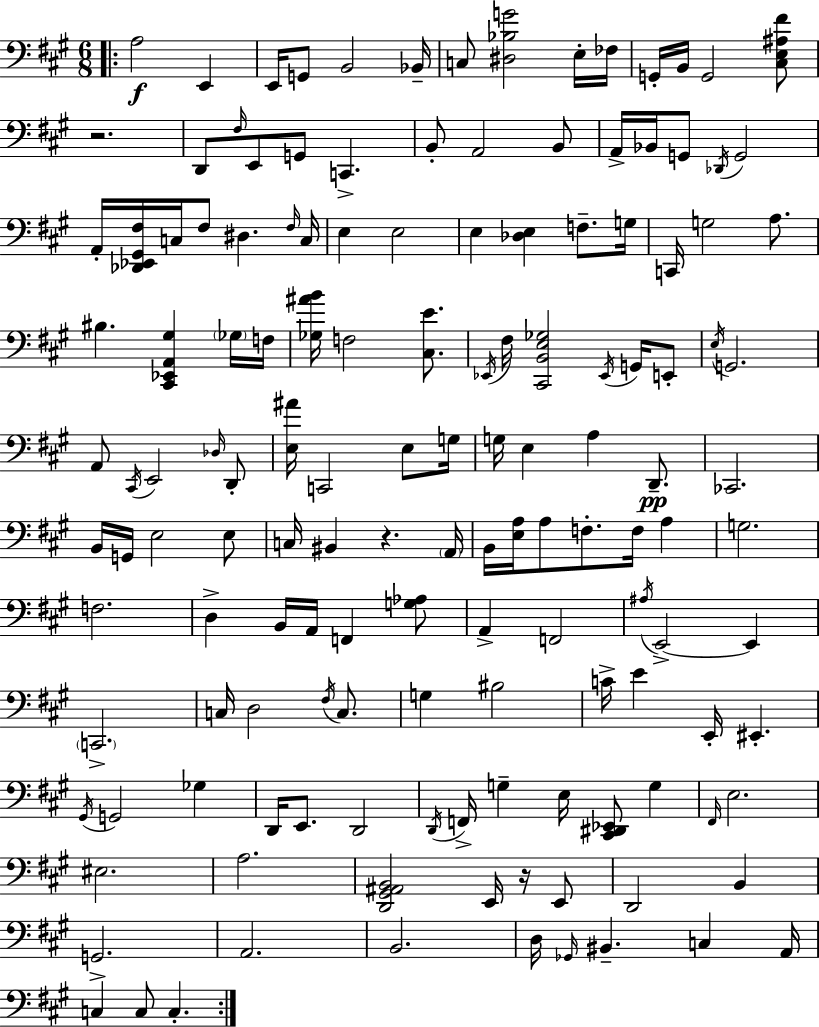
{
  \clef bass
  \numericTimeSignature
  \time 6/8
  \key a \major
  \repeat volta 2 { \bar ".|:" a2\f e,4 | e,16 g,8 b,2 bes,16-- | c8 <dis bes g'>2 e16-. fes16 | g,16-. b,16 g,2 <cis e ais fis'>8 | \break r2. | d,8 \grace { fis16 } e,8 g,8 c,4.-> | b,8-. a,2 b,8 | a,16-> bes,16 g,8 \acciaccatura { des,16 } g,2 | \break a,16-. <des, ees, gis, fis>16 c16 fis8 dis4. \grace { fis16 } c16 | e4 e2 | e4 <des e>4 f8.-- g16 | c,16 g2 a8. | \break bis4. <cis, ees, a, gis>4 \parenthesize ges16 f16 | <ges ais' b'>16 f2 <cis e'>8. | \acciaccatura { ees,16 } fis16 <cis, b, e ges>2 \acciaccatura { ees,16 } g,16 e,8-. | \acciaccatura { e16 } g,2. | \break a,8 \acciaccatura { cis,16 } e,2 \grace { des16 } d,8-. | <e ais'>16 c,2 e8 g16 | g16 e4 a4 d,8.--\pp | ces,2. | \break b,16 g,16 e2 e8 | c16 bis,4 r4. \parenthesize a,16 | b,16 <e a>16 a8 f8.-. f16 a4 | g2. | \break f2. | d4-> b,16 a,16 f,4 <g aes>8 | a,4-> f,2 | \acciaccatura { ais16 } e,2->~ e,4 | \break \parenthesize c,2.-> | c16 d2 \acciaccatura { fis16 } c8. | g4 bis2 | c'16-> e'4 e,16-. eis,4.-. | \break \acciaccatura { gis,16 } g,2 ges4 | d,16 e,8. d,2 | \acciaccatura { d,16 } f,16-> g4-- e16 <cis, dis, ees,>8 g4 | \grace { fis,16 } e2. | \break eis2. | a2. | <d, gis, ais, b,>2 e,16 r16 e,8 | d,2 b,4 | \break g,2.-> | a,2. | b,2. | d16 \grace { ges,16 } bis,4.-- c4 a,16 | \break c4 c8 c4.-. | }
}